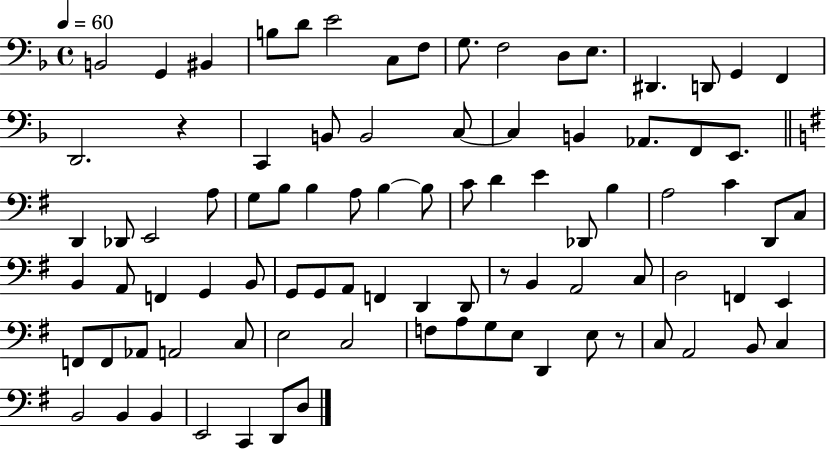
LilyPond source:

{
  \clef bass
  \time 4/4
  \defaultTimeSignature
  \key f \major
  \tempo 4 = 60
  b,2 g,4 bis,4 | b8 d'8 e'2 c8 f8 | g8. f2 d8 e8. | dis,4. d,8 g,4 f,4 | \break d,2. r4 | c,4 b,8 b,2 c8~ | c4 b,4 aes,8. f,8 e,8. | \bar "||" \break \key g \major d,4 des,8 e,2 a8 | g8 b8 b4 a8 b4~ b8 | c'8 d'4 e'4 des,8 b4 | a2 c'4 d,8 c8 | \break b,4 a,8 f,4 g,4 b,8 | g,8 g,8 a,8 f,4 d,4 d,8 | r8 b,4 a,2 c8 | d2 f,4 e,4 | \break f,8 f,8 aes,8 a,2 c8 | e2 c2 | f8 a8 g8 e8 d,4 e8 r8 | c8 a,2 b,8 c4 | \break b,2 b,4 b,4 | e,2 c,4 d,8 d8 | \bar "|."
}